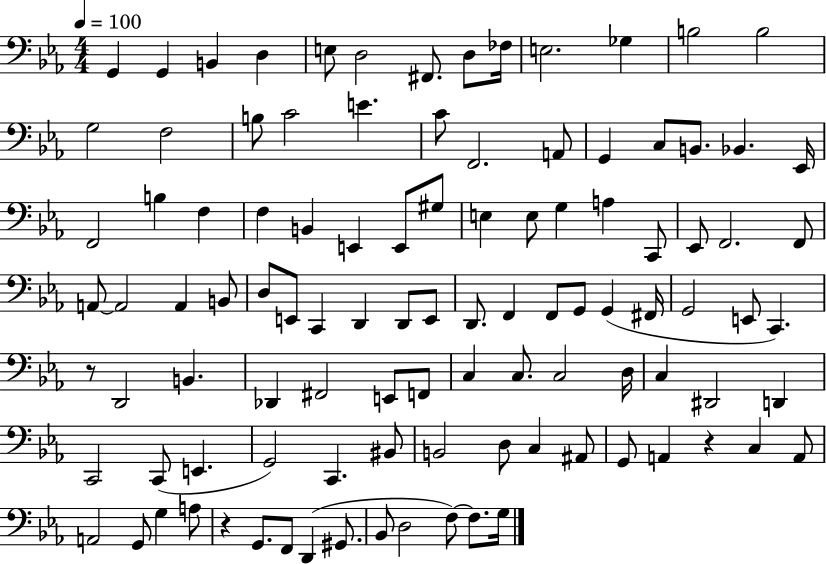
{
  \clef bass
  \numericTimeSignature
  \time 4/4
  \key ees \major
  \tempo 4 = 100
  g,4 g,4 b,4 d4 | e8 d2 fis,8. d8 fes16 | e2. ges4 | b2 b2 | \break g2 f2 | b8 c'2 e'4. | c'8 f,2. a,8 | g,4 c8 b,8. bes,4. ees,16 | \break f,2 b4 f4 | f4 b,4 e,4 e,8 gis8 | e4 e8 g4 a4 c,8 | ees,8 f,2. f,8 | \break a,8~ a,2 a,4 b,8 | d8 e,8 c,4 d,4 d,8 e,8 | d,8. f,4 f,8 g,8 g,4( fis,16 | g,2 e,8 c,4.) | \break r8 d,2 b,4. | des,4 fis,2 e,8 f,8 | c4 c8. c2 d16 | c4 dis,2 d,4 | \break c,2 c,8( e,4. | g,2) c,4. bis,8 | b,2 d8 c4 ais,8 | g,8 a,4 r4 c4 a,8 | \break a,2 g,8 g4 a8 | r4 g,8. f,8 d,4( gis,8. | bes,8 d2 f8~) f8. g16 | \bar "|."
}